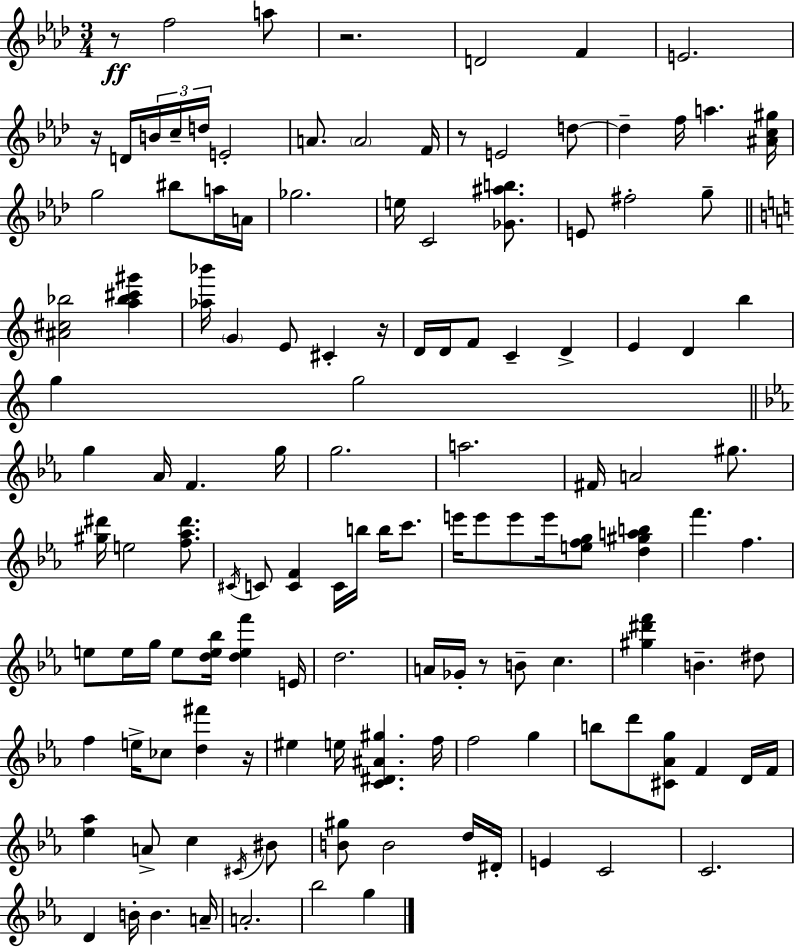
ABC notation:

X:1
T:
M:3/4
L:1/8
K:Fm
!ff!z f4 =a | z6 | =D4 F2 | =E6 |
z/2 =D/2 (3=B/2 !tenuto!c/2 =d/2 .=E4 | =A3/2 =A4 F/2 | z =E4 =d- | !tenuto!=d2 f/2 =a3 [^Ac^g]/2 |
g4 ^b =a/2 =A/2 | _g6 | =e/2 C4 [_G^a=b]3/2 | =E .^f4 !tenuto!g ||
K:C
[^A^c_b]4 [=a_b^c'^g']2 | [_a_b']/2 G2 E .^C2 z/2 | D/2 D/2 F !tenuto!C2 !accent!D2 | E2 D2 b2 |
g2 g4 ||
K:Eb
g2 A/2 F3 g/2 | g6 | =a6 | ^F/2 =A4 ^g3/2 |
[^g^d']/2 =e4 [fa^d']3/2 | {/^C/2} =C [=CF]2 =C/2 =b/2 =b/2 =c'3/2 | =e'/2 =e' =e' =e'/2 [=efg] [d^g=a=b]2 | f'3 f3 |
=e =e/2 g/2 =e [d=eb]/2 [d=ef']2 =E/2 | d6 | =A/2 ._G/2 z !tenuto!=B c3 | [^g^d'f']2 !tenuto!=B3 ^d |
f2 !accent!=e/2 _c [d^f']2 z/2 | ^e2 =e/2 [C^D^A^g]3 f/2 | f4 g2 | =b d' [^CAg] F2 D/2 F/2 |
[ea]2 !accent!=A c2 {/^C/2} ^B | [=B^g] =B4 d/2 .^D/2 | =E2 C4 | C6 |
D2 .=B/2 =B3 !tenuto!=A/2 | .=A6 | b4 g2 |]